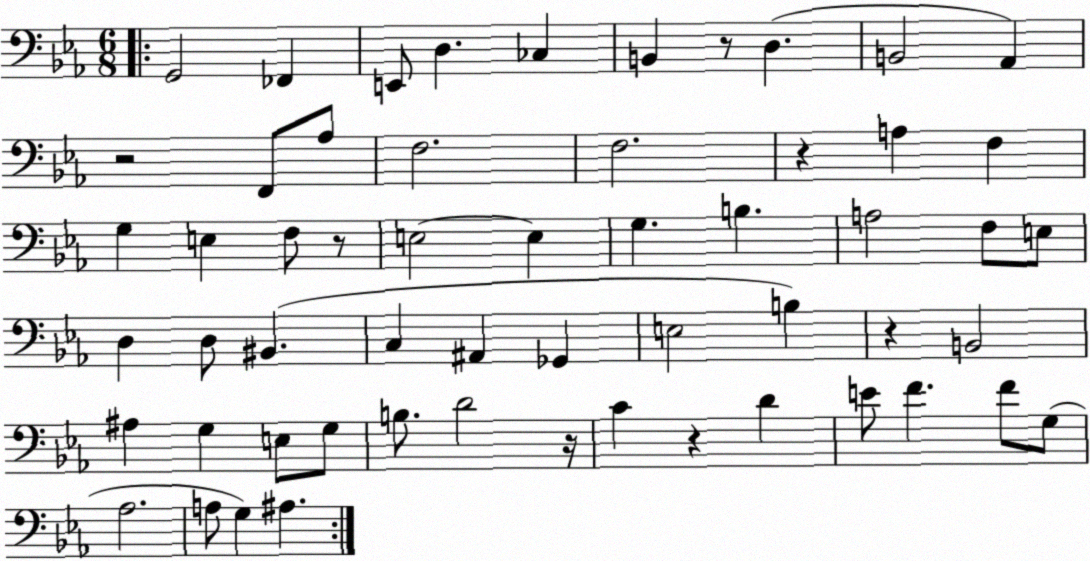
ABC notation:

X:1
T:
M:6/8
L:1/8
K:Eb clef=bass
|: G,,4 _F,,2 | =E,, D,3 _C,2 | =B,,2 z (D,3 | =B,,4 A,,2) |
z4 F,, A, | F,6 | F,6 | z2 =A,2 F,2 |
G,2 =E,2 F, z | =E,4- =E,2 | G,3 =B,3 | =A,4 F, =E, |
D,2 D, (^B,,3 | C,2 ^A,,2 _G,,2 | =E,4 =B,2) | z2 =B,,4 |
^A,2 G,2 =E, G, | =B,3/2 D4 z/2 | C2 z2 D2 | =E F3 F (G, |
A,6 | =A, G,2) ^A,3 :|